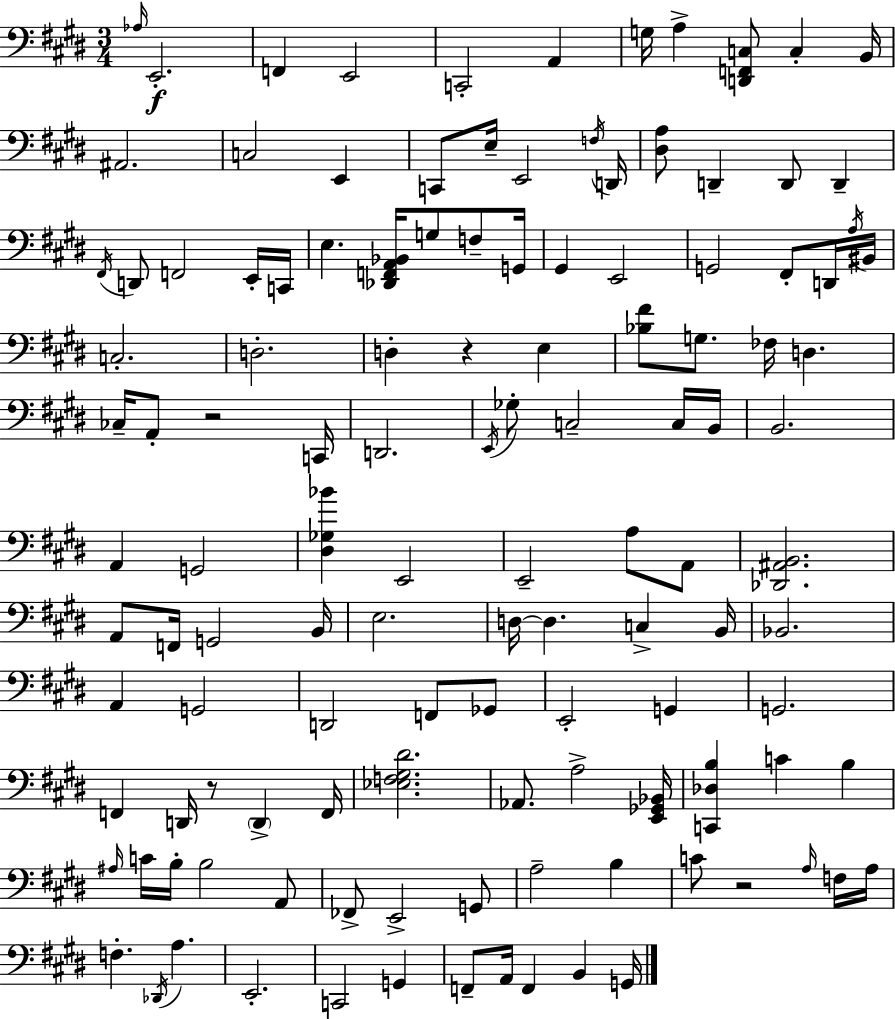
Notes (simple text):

{Ab3/s} E2/h. F2/q E2/h C2/h A2/q G3/s A3/q [D2,F2,C3]/e C3/q B2/s A#2/h. C3/h E2/q C2/e E3/s E2/h {F3/s} D2/s [D#3,A3]/e D2/q D2/e D2/q {F#2/s} D2/e F2/h E2/s C2/s E3/q. [Db2,F2,A2,Bb2]/s G3/e F3/e G2/s G#2/q E2/h G2/h F#2/e D2/s {A3/s} B#2/s C3/h. D3/h. D3/q R/q E3/q [Bb3,F#4]/e G3/e. Fb3/s D3/q. Cb3/s A2/e R/h C2/s D2/h. {E2/s} Gb3/e C3/h C3/s B2/s B2/h. A2/q G2/h [D#3,Gb3,Bb4]/q E2/h E2/h A3/e A2/e [Db2,A#2,B2]/h. A2/e F2/s G2/h B2/s E3/h. D3/s D3/q. C3/q B2/s Bb2/h. A2/q G2/h D2/h F2/e Gb2/e E2/h G2/q G2/h. F2/q D2/s R/e D2/q F2/s [Eb3,F3,G#3,D#4]/h. Ab2/e. A3/h [E2,Gb2,Bb2]/s [C2,Db3,B3]/q C4/q B3/q {A#3/s} C4/s B3/s B3/h A2/e Fb2/e E2/h G2/e A3/h B3/q C4/e R/h {A3/s} F3/s A3/s F3/q. {Db2/s} A3/q. E2/h. C2/h G2/q F2/e A2/s F2/q B2/q G2/s